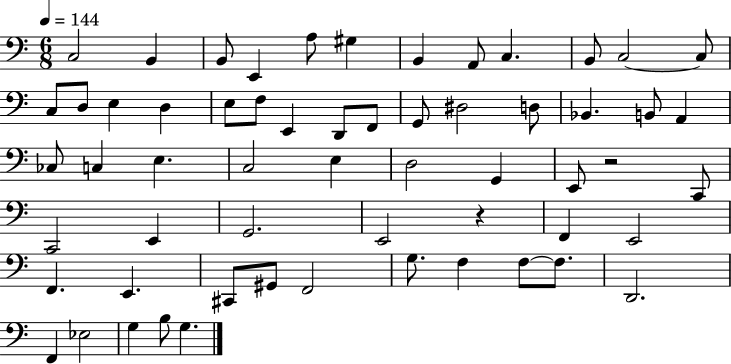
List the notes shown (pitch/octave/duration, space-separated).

C3/h B2/q B2/e E2/q A3/e G#3/q B2/q A2/e C3/q. B2/e C3/h C3/e C3/e D3/e E3/q D3/q E3/e F3/e E2/q D2/e F2/e G2/e D#3/h D3/e Bb2/q. B2/e A2/q Cb3/e C3/q E3/q. C3/h E3/q D3/h G2/q E2/e R/h C2/e C2/h E2/q G2/h. E2/h R/q F2/q E2/h F2/q. E2/q. C#2/e G#2/e F2/h G3/e. F3/q F3/e F3/e. D2/h. F2/q Eb3/h G3/q B3/e G3/q.